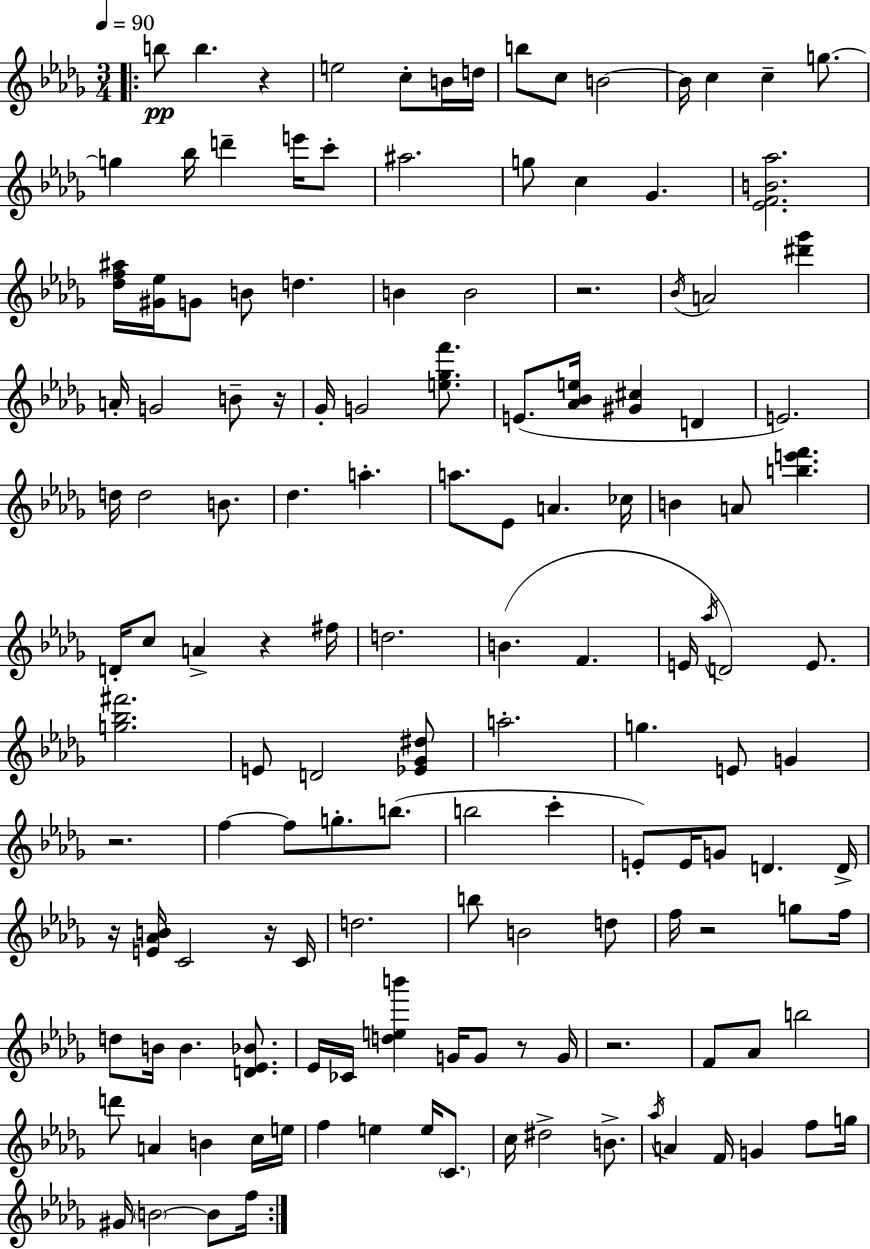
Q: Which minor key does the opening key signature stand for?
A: Bb minor